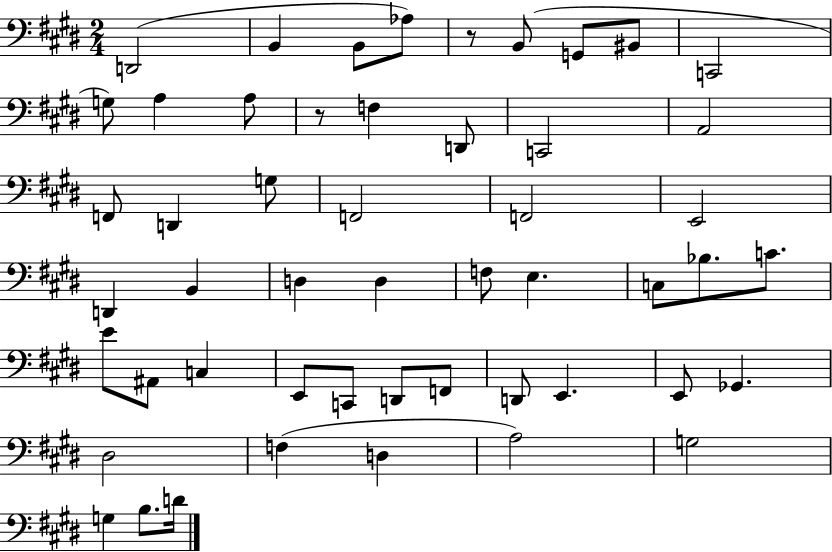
D2/h B2/q B2/e Ab3/e R/e B2/e G2/e B#2/e C2/h G3/e A3/q A3/e R/e F3/q D2/e C2/h A2/h F2/e D2/q G3/e F2/h F2/h E2/h D2/q B2/q D3/q D3/q F3/e E3/q. C3/e Bb3/e. C4/e. E4/e A#2/e C3/q E2/e C2/e D2/e F2/e D2/e E2/q. E2/e Gb2/q. D#3/h F3/q D3/q A3/h G3/h G3/q B3/e. D4/s